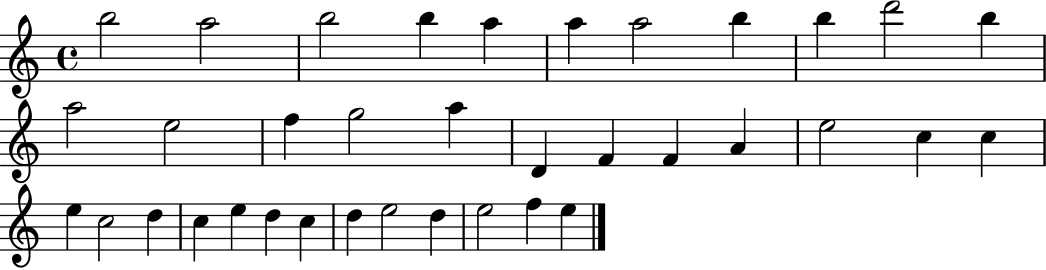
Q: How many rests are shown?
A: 0